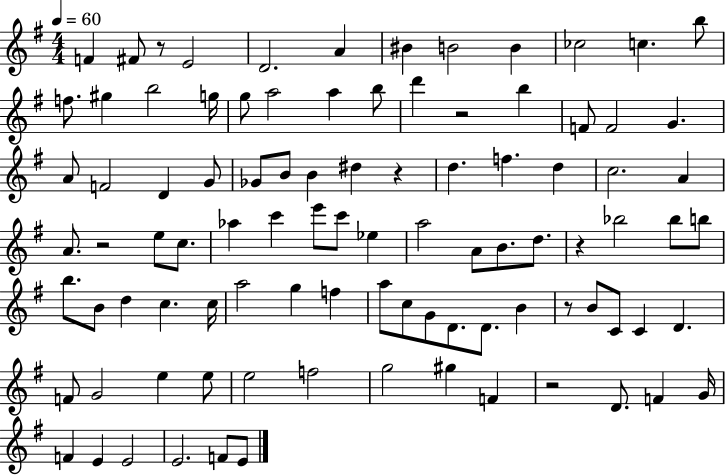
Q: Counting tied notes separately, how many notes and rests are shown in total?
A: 95